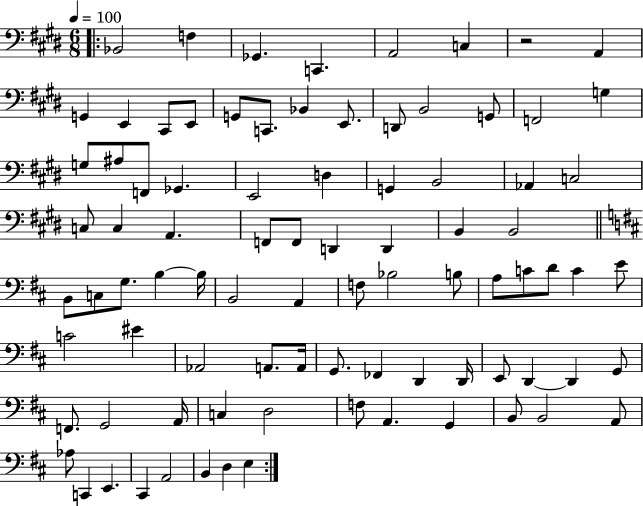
X:1
T:
M:6/8
L:1/8
Q:1/4=100
K:E clef=bass
|: _B,,4 =F,2 | _G,,3 =C,,3 | A,,4 =C,2 | z4 A,,2 |
=G,,2 E,,2 C,, E,, | =G,, =C,,3/2 _B,,2 E,,3/2 | =D,, B,,4 =G,, | =F,,4 =G,2 |
=G, ^A, =F,, _G,,3 | E,,4 =D,2 | =G,,2 B,,4 | _A,,2 =C,4 |
=C, =C,2 A,,3 | =F,, =F,, =D,,2 =D,,2 | B,,2 B,,4 ||
K:D clef=bass
B,, =C, G,3/2 B,2- B,/2 | B,,4 A,,2 | =F, _B,4 =B, | A, =C D =C2 E |
=C4 ^E2 | _A,,4 =A,,3/2 =A,,/2 | G,,3/2 _F,,2 D,,2 D,,/2 | E,, D,,2- D,,2 G,, |
=F,,3/2 G,,4 A,,/2 | =C,2 D,4 | =F, A,,3 G,,2 | B,, B,,4 A,, |
_A, =C,,2 E,,3 | C,,2 A,,4 | B,,2 D,2 E,2 :|